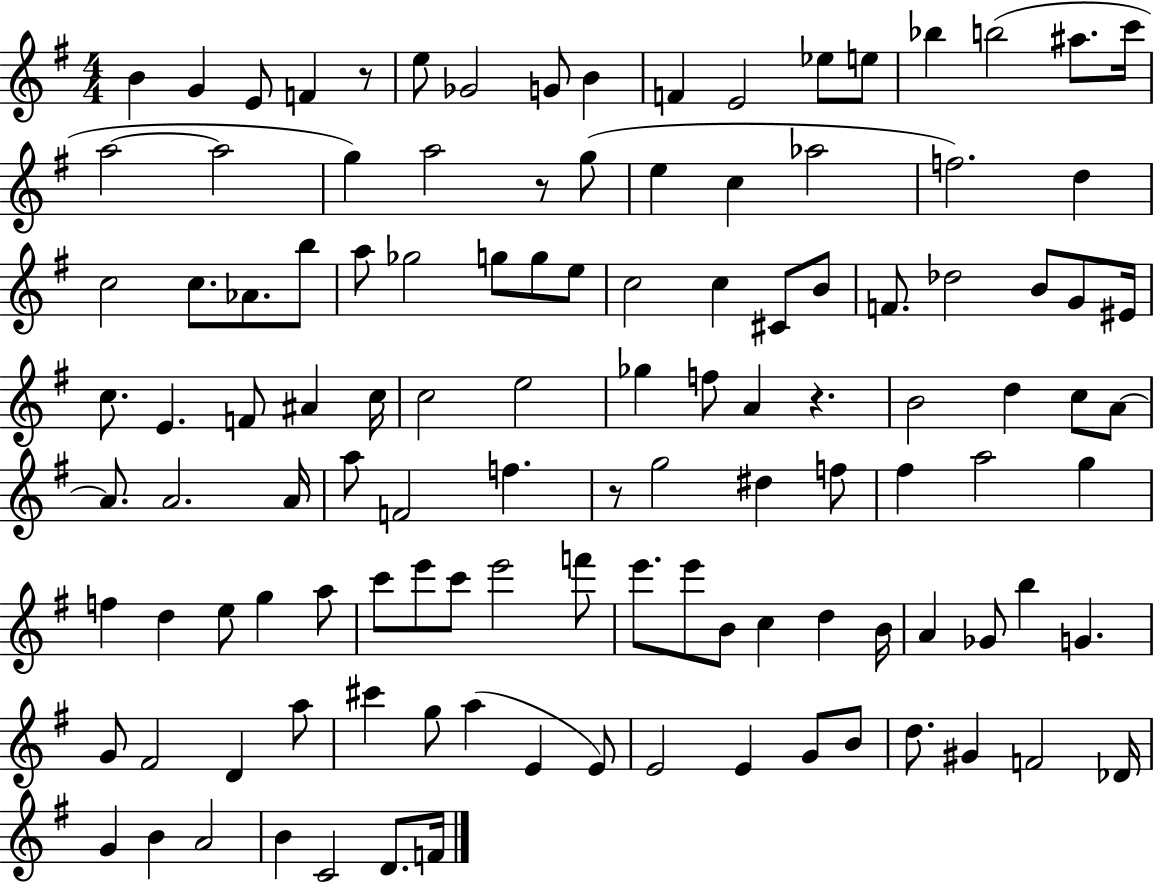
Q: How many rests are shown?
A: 4